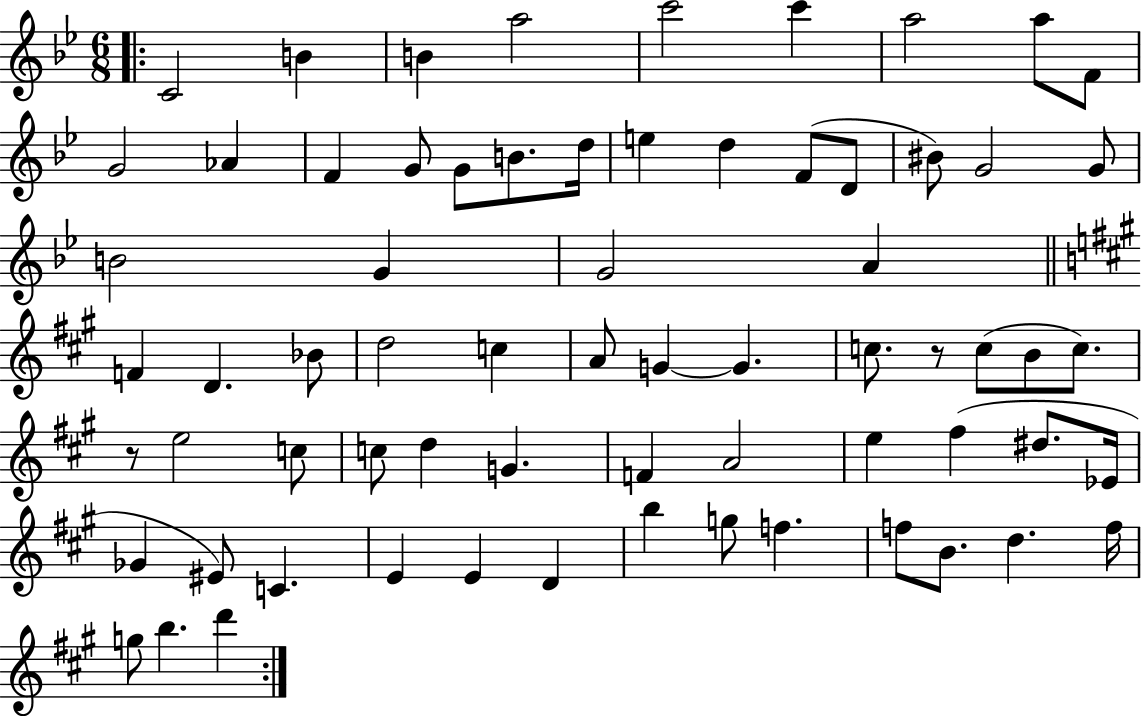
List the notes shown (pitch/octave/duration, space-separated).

C4/h B4/q B4/q A5/h C6/h C6/q A5/h A5/e F4/e G4/h Ab4/q F4/q G4/e G4/e B4/e. D5/s E5/q D5/q F4/e D4/e B#4/e G4/h G4/e B4/h G4/q G4/h A4/q F4/q D4/q. Bb4/e D5/h C5/q A4/e G4/q G4/q. C5/e. R/e C5/e B4/e C5/e. R/e E5/h C5/e C5/e D5/q G4/q. F4/q A4/h E5/q F#5/q D#5/e. Eb4/s Gb4/q E#4/e C4/q. E4/q E4/q D4/q B5/q G5/e F5/q. F5/e B4/e. D5/q. F5/s G5/e B5/q. D6/q